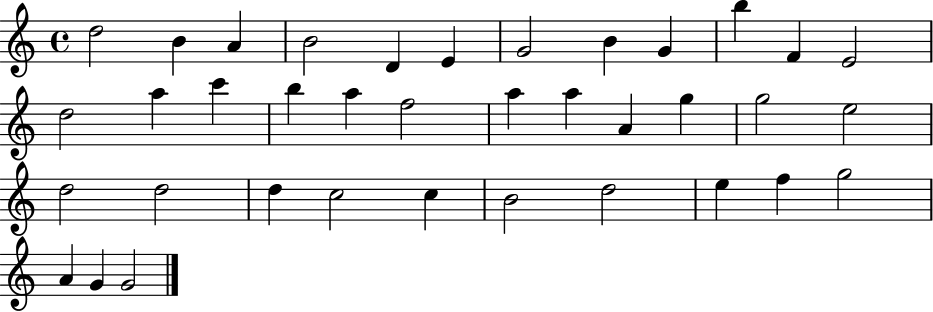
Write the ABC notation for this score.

X:1
T:
M:C
L:1/8
K:C
d4 B2 A2 | B4 D2 E2 | G4 B2 G2 | b2 F2 E4 |
d4 a2 c'2 | b2 a2 f4 | a2 a2 A2 g2 | g4 e4 |
d4 d4 | d2 c4 c2 | B4 d4 | e2 f2 g4 |
A2 G2 G4 |]